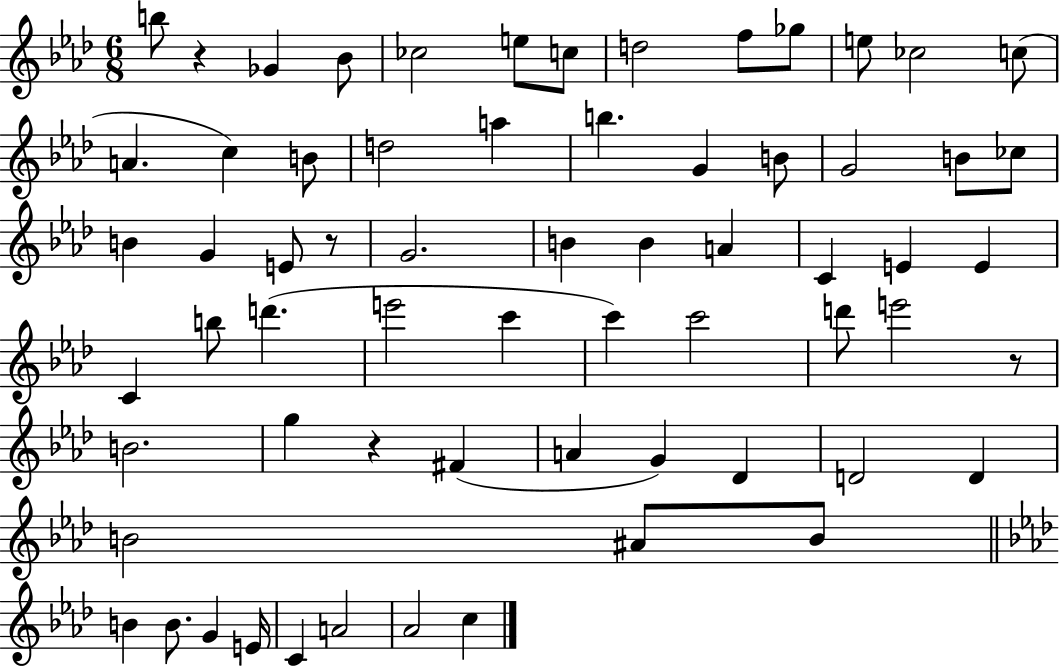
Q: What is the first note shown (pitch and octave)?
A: B5